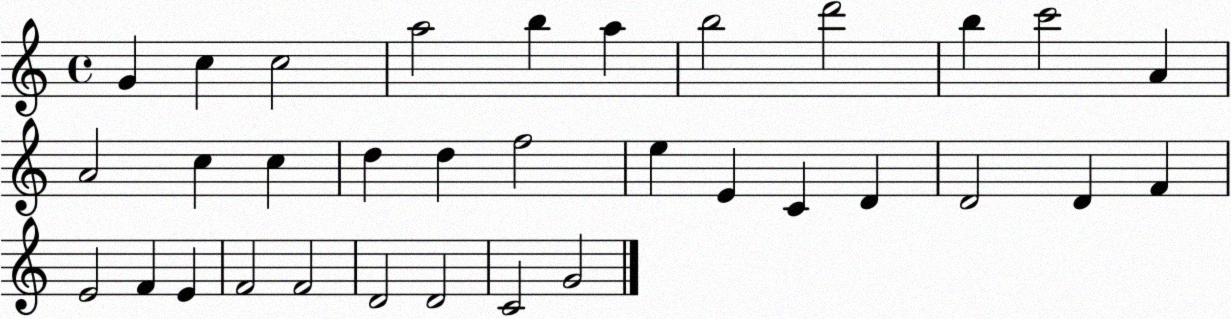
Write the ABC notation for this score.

X:1
T:
M:C
L:1/8
K:C
G2 c2 c4 | a4 b2 a2 | b4 d'4 | b2 c'4 A2 |
A4 c2 c2 | d2 d2 f4 | e2 E2 C2 D2 | D4 D2 F2 |
E4 F2 E2 | F4 F4 | D4 D4 | C4 G4 |]